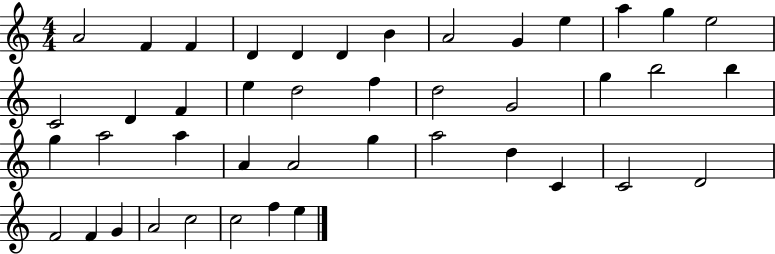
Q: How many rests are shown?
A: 0